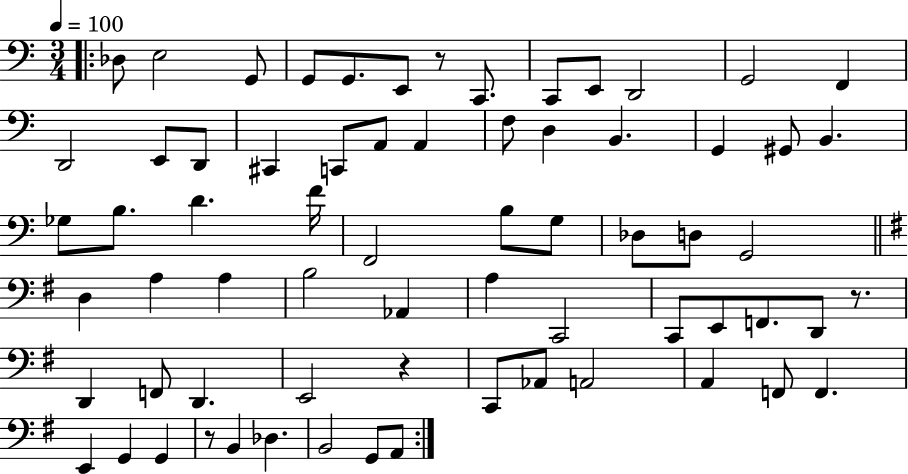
Db3/e E3/h G2/e G2/e G2/e. E2/e R/e C2/e. C2/e E2/e D2/h G2/h F2/q D2/h E2/e D2/e C#2/q C2/e A2/e A2/q F3/e D3/q B2/q. G2/q G#2/e B2/q. Gb3/e B3/e. D4/q. F4/s F2/h B3/e G3/e Db3/e D3/e G2/h D3/q A3/q A3/q B3/h Ab2/q A3/q C2/h C2/e E2/e F2/e. D2/e R/e. D2/q F2/e D2/q. E2/h R/q C2/e Ab2/e A2/h A2/q F2/e F2/q. E2/q G2/q G2/q R/e B2/q Db3/q. B2/h G2/e A2/e